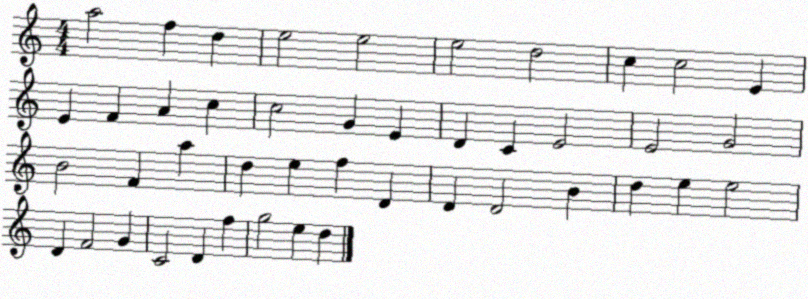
X:1
T:
M:4/4
L:1/8
K:C
a4 f2 d2 | e4 e4 | e4 d4 | c2 c4 E2 |
E2 F2 A2 c2 | c4 G2 E2 | D2 C2 E4 | E4 G4 |
B4 F2 a2 | d2 e2 f2 D2 | D2 D4 B2 | d2 e2 e4 |
D2 F4 G2 | C4 D2 f2 | g4 e2 d2 |]